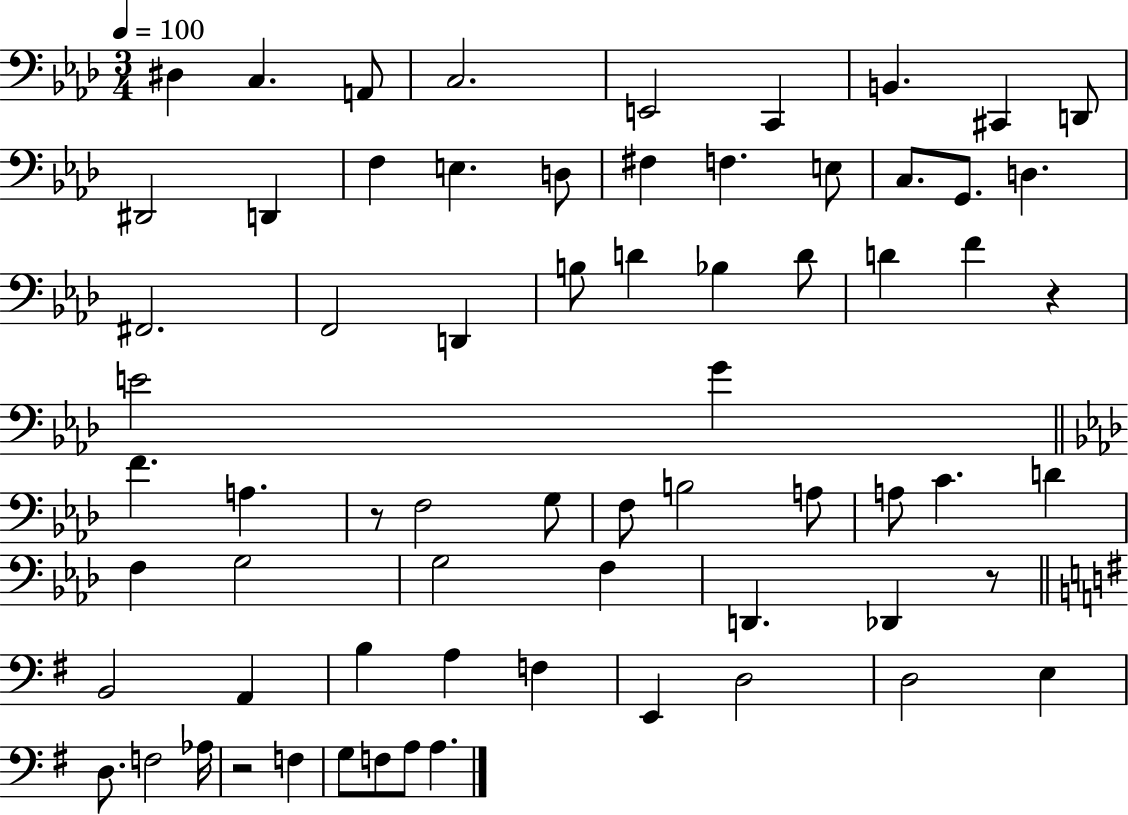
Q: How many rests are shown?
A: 4